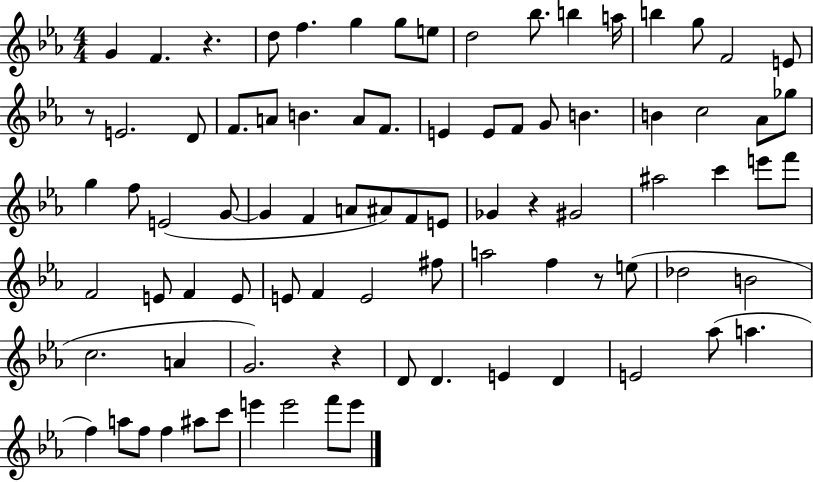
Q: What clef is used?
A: treble